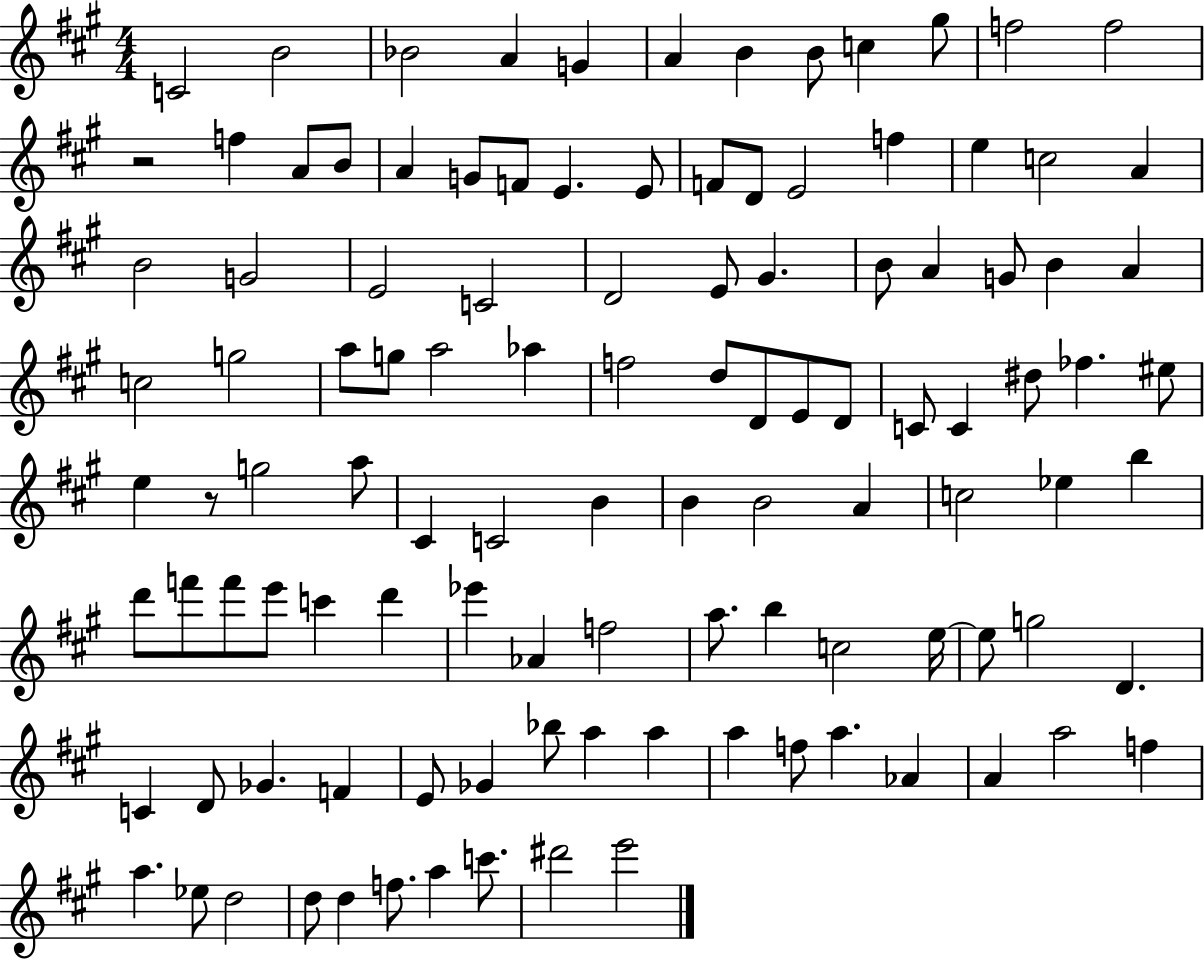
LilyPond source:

{
  \clef treble
  \numericTimeSignature
  \time 4/4
  \key a \major
  c'2 b'2 | bes'2 a'4 g'4 | a'4 b'4 b'8 c''4 gis''8 | f''2 f''2 | \break r2 f''4 a'8 b'8 | a'4 g'8 f'8 e'4. e'8 | f'8 d'8 e'2 f''4 | e''4 c''2 a'4 | \break b'2 g'2 | e'2 c'2 | d'2 e'8 gis'4. | b'8 a'4 g'8 b'4 a'4 | \break c''2 g''2 | a''8 g''8 a''2 aes''4 | f''2 d''8 d'8 e'8 d'8 | c'8 c'4 dis''8 fes''4. eis''8 | \break e''4 r8 g''2 a''8 | cis'4 c'2 b'4 | b'4 b'2 a'4 | c''2 ees''4 b''4 | \break d'''8 f'''8 f'''8 e'''8 c'''4 d'''4 | ees'''4 aes'4 f''2 | a''8. b''4 c''2 e''16~ | e''8 g''2 d'4. | \break c'4 d'8 ges'4. f'4 | e'8 ges'4 bes''8 a''4 a''4 | a''4 f''8 a''4. aes'4 | a'4 a''2 f''4 | \break a''4. ees''8 d''2 | d''8 d''4 f''8. a''4 c'''8. | dis'''2 e'''2 | \bar "|."
}